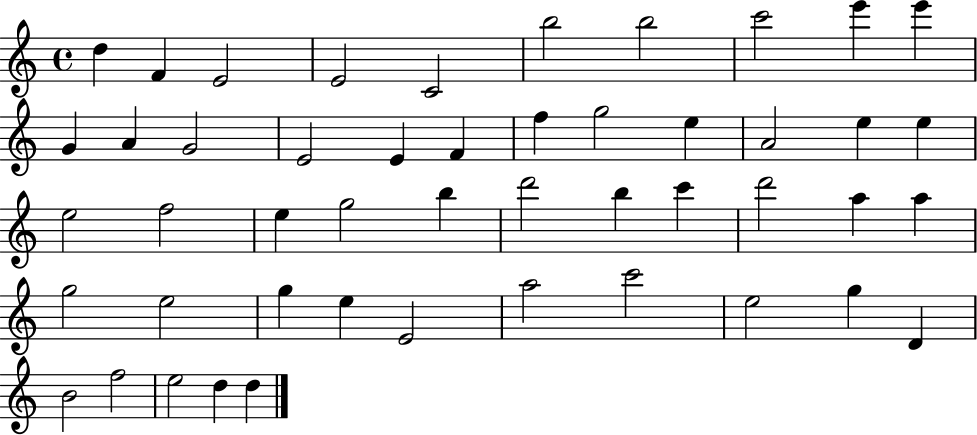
D5/q F4/q E4/h E4/h C4/h B5/h B5/h C6/h E6/q E6/q G4/q A4/q G4/h E4/h E4/q F4/q F5/q G5/h E5/q A4/h E5/q E5/q E5/h F5/h E5/q G5/h B5/q D6/h B5/q C6/q D6/h A5/q A5/q G5/h E5/h G5/q E5/q E4/h A5/h C6/h E5/h G5/q D4/q B4/h F5/h E5/h D5/q D5/q